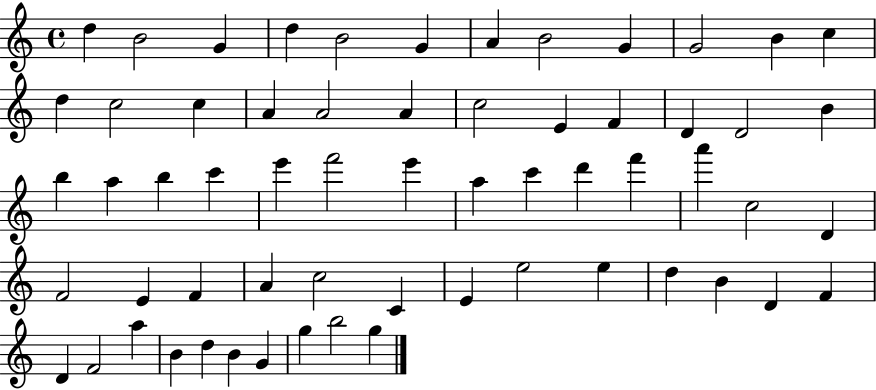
D5/q B4/h G4/q D5/q B4/h G4/q A4/q B4/h G4/q G4/h B4/q C5/q D5/q C5/h C5/q A4/q A4/h A4/q C5/h E4/q F4/q D4/q D4/h B4/q B5/q A5/q B5/q C6/q E6/q F6/h E6/q A5/q C6/q D6/q F6/q A6/q C5/h D4/q F4/h E4/q F4/q A4/q C5/h C4/q E4/q E5/h E5/q D5/q B4/q D4/q F4/q D4/q F4/h A5/q B4/q D5/q B4/q G4/q G5/q B5/h G5/q